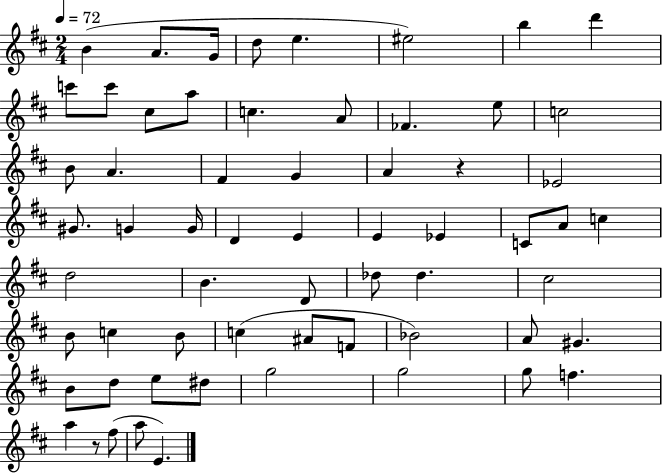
{
  \clef treble
  \numericTimeSignature
  \time 2/4
  \key d \major
  \tempo 4 = 72
  b'4( a'8. g'16 | d''8 e''4. | eis''2) | b''4 d'''4 | \break c'''8 c'''8 cis''8 a''8 | c''4. a'8 | fes'4. e''8 | c''2 | \break b'8 a'4. | fis'4 g'4 | a'4 r4 | ees'2 | \break gis'8. g'4 g'16 | d'4 e'4 | e'4 ees'4 | c'8 a'8 c''4 | \break d''2 | b'4. d'8 | des''8 des''4. | cis''2 | \break b'8 c''4 b'8 | c''4( ais'8 f'8 | bes'2) | a'8 gis'4. | \break b'8 d''8 e''8 dis''8 | g''2 | g''2 | g''8 f''4. | \break a''4 r8 fis''8( | a''8 e'4.) | \bar "|."
}